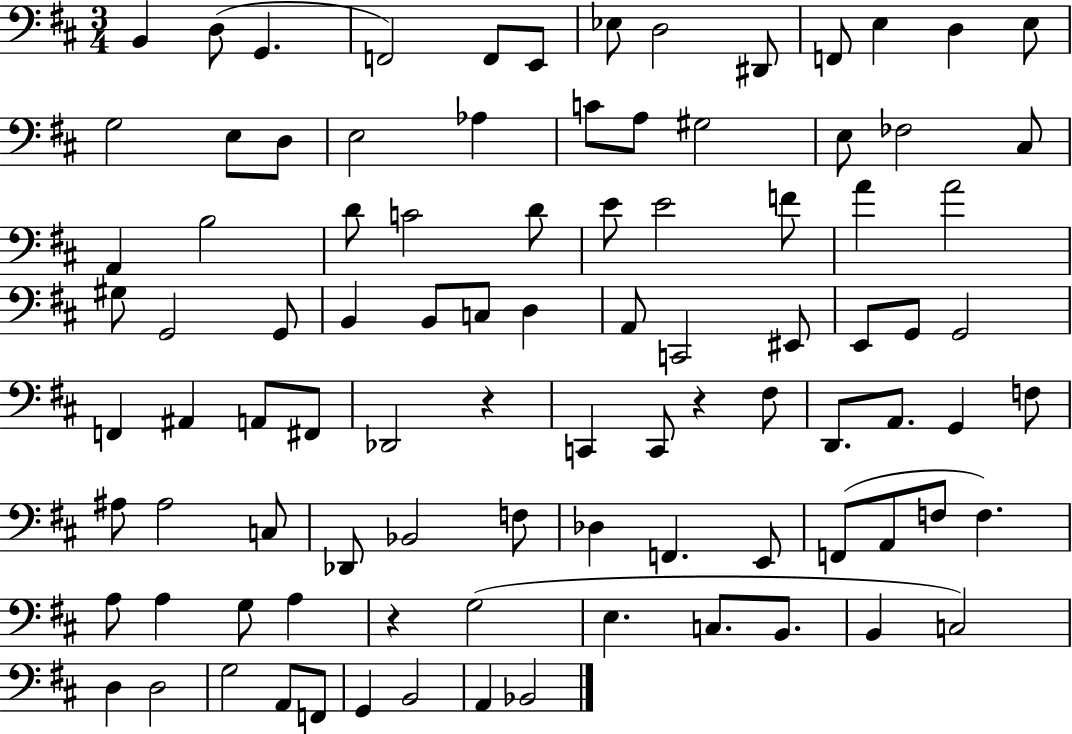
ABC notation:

X:1
T:
M:3/4
L:1/8
K:D clef=bass
B,,2 (D, G,,3 | =F,,4) =F,, E,, | _E, D,4 ^D,, | =F,, E,2 D,2 E, |
G,4 E, D, | E,4 _A,2 | =C A, ^G,4 | E, _F,4 C, |
A,,2 B,4 | D =C4 D | E E4 =F | A2 A4 |
^G, =G,,4 =G,, | B,,2 B,, =C, D,2 | A,, =C,,4 ^E,, | E,, G,, G,,4 |
=F,,2 ^A,,2 =A,, ^F,, | _D,,4 z2 | =C,,2 =C,, z2 F, | D,,3/2 A,,3/2 G,,2 =F, |
^A, ^A,4 =C, | _D,, _B,,4 =F, | _D,2 =F,,3 E,, | (=F,, A,, =F, =F,3) |
A, A,2 G, A,2 | z2 (G,4 | E,3 =C,3/2 B,,3/2 | B,,2 =C,4) |
D,2 D,4 | G,4 A,, =F,, | G,,2 B,,4 | A,,2 _B,,4 |]